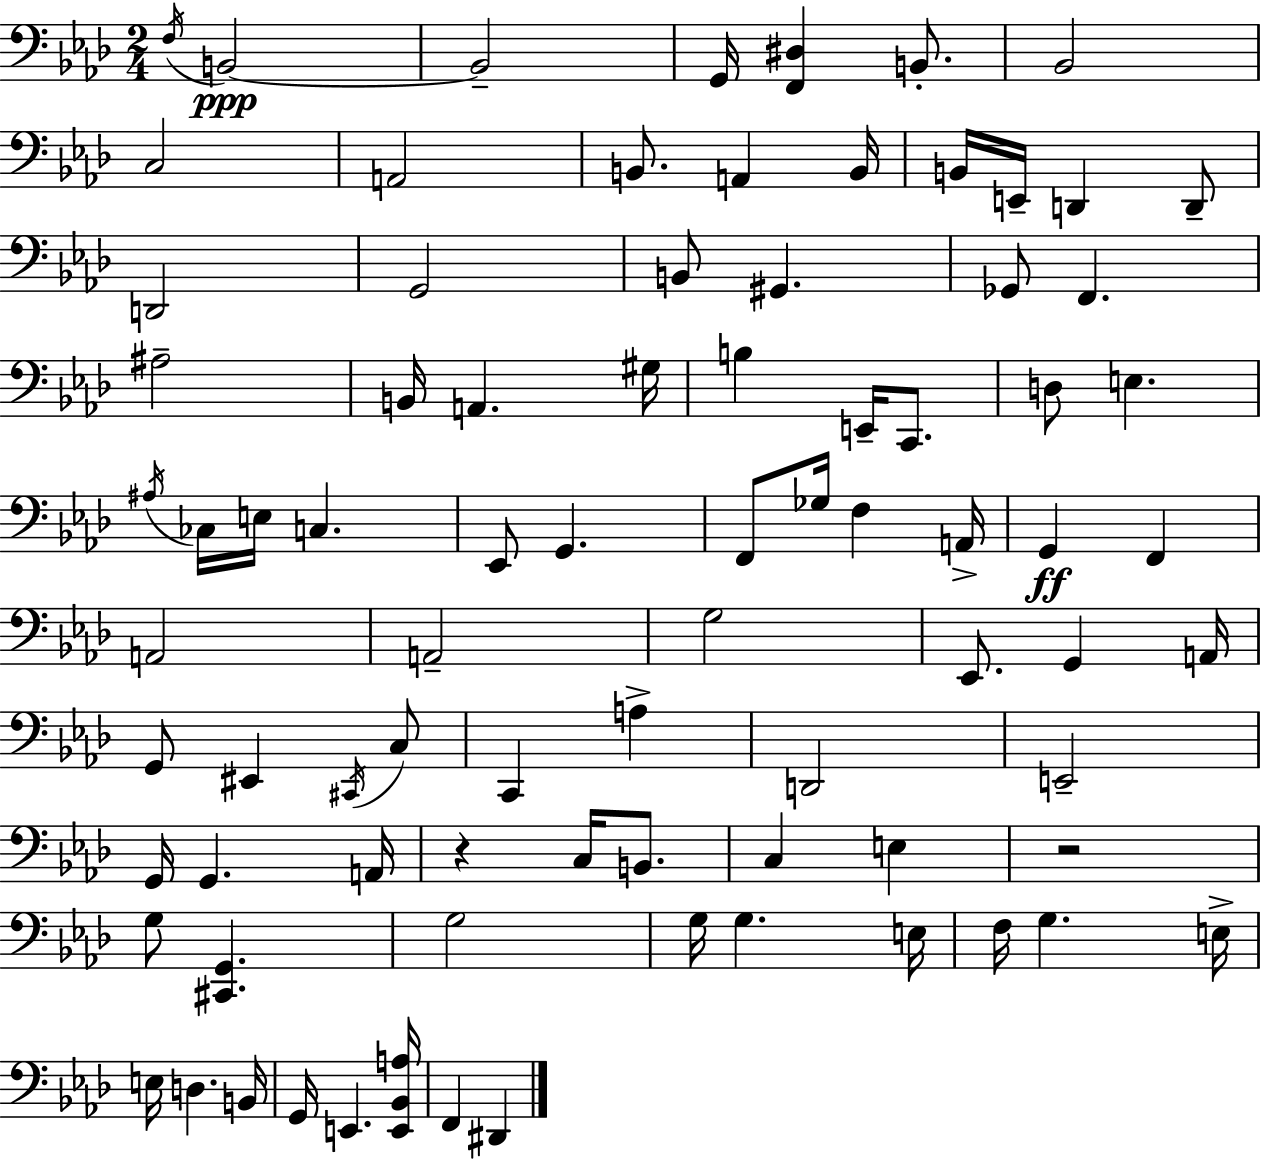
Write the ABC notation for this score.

X:1
T:
M:2/4
L:1/8
K:Ab clef=bass
{/F,/2} !ppp!=B,,4- | !tenuto!=B,,4 | G,,/2 [F,,^D,]2 .=B,,3/2 | B,,4 |
C,4 | =A,,4 | =B,,3/2 =A,,2 =B,,/2 | =B,,/2 !tenuto!=E,,/2 =D,,2 !tenuto!=D,, |
=D,,4 | G,,4 | =B,, ^G,,3 | _G,, F,,3 |
!tenuto!^A,4 | =B,,/2 =A,,3 ^G,/2 | =B,2 !tenuto!=E,,/2 C,,3/2 | =D, =E,3 |
{/^A,/2} _C,/2 =E,/2 =C,3 | E,, G,,3 | F,, _G,/2 F,2 !accent!=A,,/2 | !ff!G,,2 F,,2 |
=A,,4 | !tenuto!=A,,4 | G,4 | E,,3/2 G,,2 =A,,/2 |
G,, ^E,,2 {/^C,,/2} =C, | C,,2 !accent!=A,2 | =D,,4 | !tenuto!=E,,4 |
G,,/2 G,,3 =A,,/2 | z2 C,/2 =B,,3/2 | C,2 =E,2 | z4 |
G, [^C,,G,,]3 | G,4 | G,/2 G,3 =E,/2 | F,/2 G,3 !accent!=E,/2 |
=E,/2 =D,3 =B,,/2 | G,,/2 =E,,3 [=E,,B,,=A,]/2 | F,,2 ^D,,2 |]